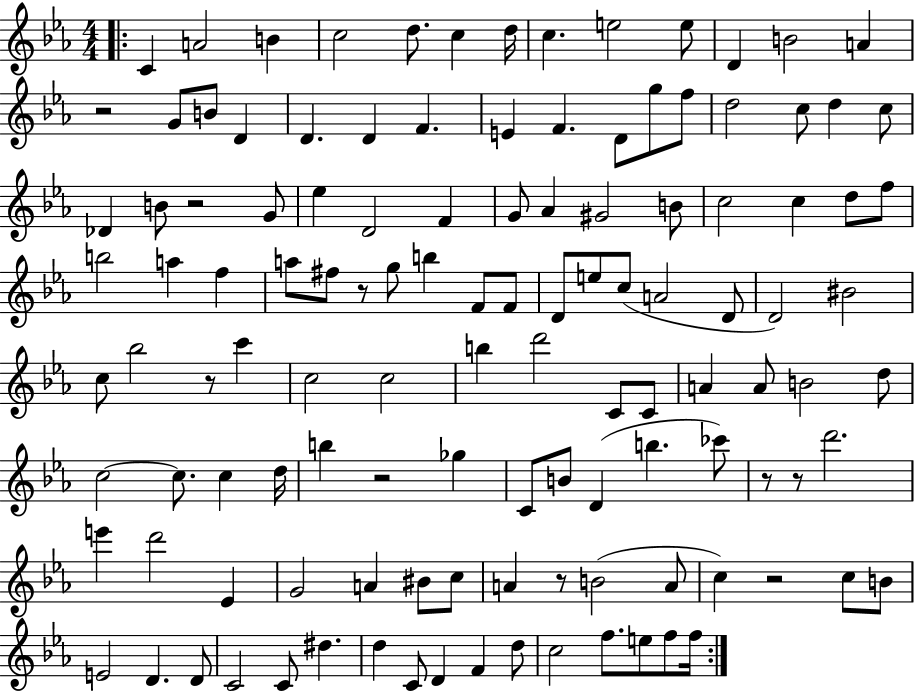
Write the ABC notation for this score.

X:1
T:
M:4/4
L:1/8
K:Eb
|: C2 =A4 =B2 | c4 d3/2 c2 d/2 | c3 =e4 =e | D2 =B4 =A2 |
z4 G =B D2 | D3 D2 F3 | =E2 F3 D g f | d4 c d2 c |
_D2 =B z4 G | e2 D4 F2 | G A2 ^G4 =B | c4 c2 d f |
=b4 =a2 f2 | =a ^f z g =b2 =F =F | D =e (c =A4 D | D4) ^B4 |
c b4 z c'2 | c4 c4 | =b2 d'4 C C | =A2 =A =B4 d |
c4- c3/2 c2 d/2 | =b2 z4 _g2 | C =B (D2 =b3 _c') | z z d'6 |
=e'2 d'4 _E2 | G4 =A2 ^B c | =A2 z (=B4 =A | c2) z4 c =B |
=E4 D3 D | C4 C ^d3 | d2 C D2 F2 d | c4 f3/2 =e f f/2 :|